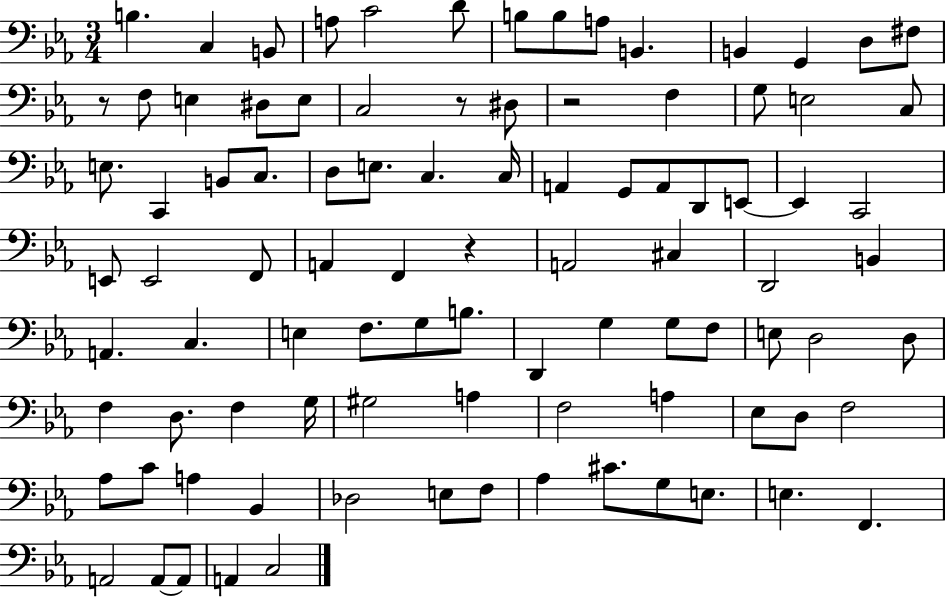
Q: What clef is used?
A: bass